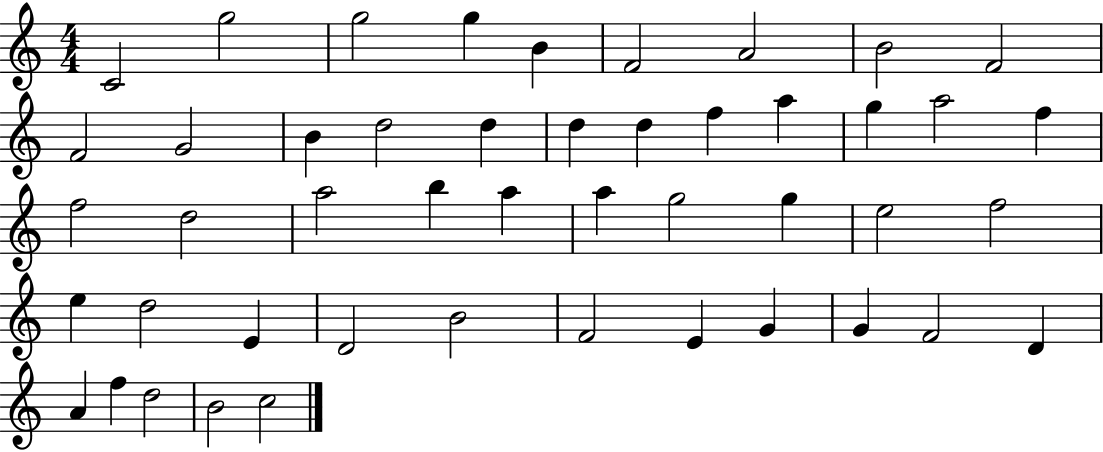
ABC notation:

X:1
T:
M:4/4
L:1/8
K:C
C4 g4 | g4 g2 B2 | F4 A4 | B4 F4 |
F4 G4 | B2 d4 d2 | d2 d2 f2 a2 | g2 a4 f2 |
f4 d4 | a4 b2 a2 | a2 g4 g2 | e4 f4 |
e2 d4 E2 | D4 B4 | F4 E2 G2 | G2 F4 D2 |
A2 f2 d4 | B4 c4 |]